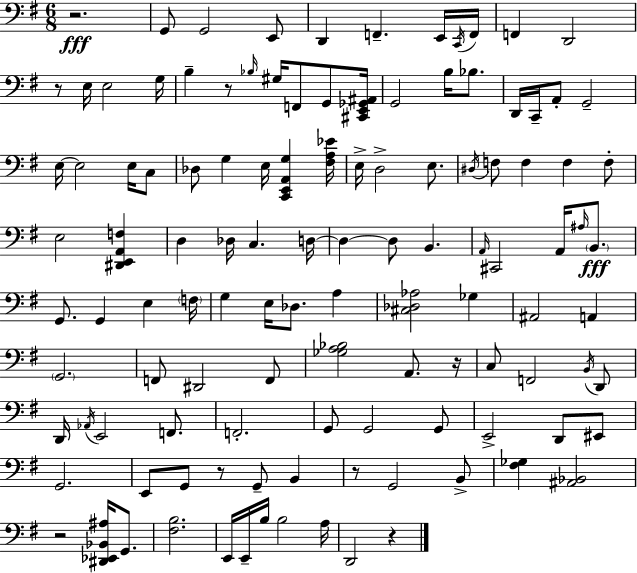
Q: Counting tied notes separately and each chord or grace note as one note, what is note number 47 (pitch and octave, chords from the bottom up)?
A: Db3